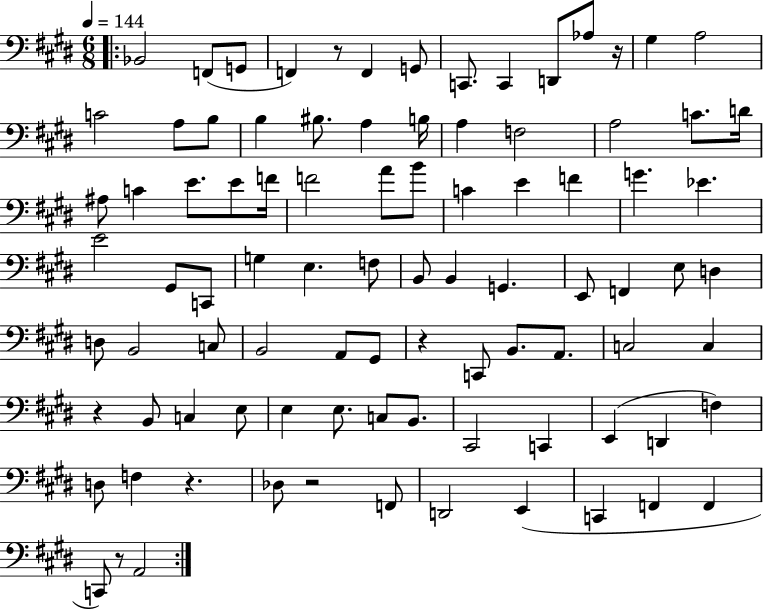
Bb2/h F2/e G2/e F2/q R/e F2/q G2/e C2/e. C2/q D2/e Ab3/e R/s G#3/q A3/h C4/h A3/e B3/e B3/q B#3/e. A3/q B3/s A3/q F3/h A3/h C4/e. D4/s A#3/e C4/q E4/e. E4/e F4/s F4/h A4/e B4/e C4/q E4/q F4/q G4/q. Eb4/q. E4/h G#2/e C2/e G3/q E3/q. F3/e B2/e B2/q G2/q. E2/e F2/q E3/e D3/q D3/e B2/h C3/e B2/h A2/e G#2/e R/q C2/e B2/e. A2/e. C3/h C3/q R/q B2/e C3/q E3/e E3/q E3/e. C3/e B2/e. C#2/h C2/q E2/q D2/q F3/q D3/e F3/q R/q. Db3/e R/h F2/e D2/h E2/q C2/q F2/q F2/q C2/e R/e A2/h